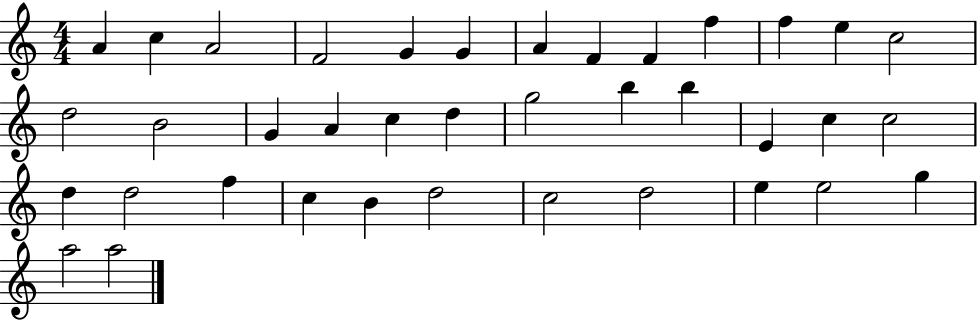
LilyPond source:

{
  \clef treble
  \numericTimeSignature
  \time 4/4
  \key c \major
  a'4 c''4 a'2 | f'2 g'4 g'4 | a'4 f'4 f'4 f''4 | f''4 e''4 c''2 | \break d''2 b'2 | g'4 a'4 c''4 d''4 | g''2 b''4 b''4 | e'4 c''4 c''2 | \break d''4 d''2 f''4 | c''4 b'4 d''2 | c''2 d''2 | e''4 e''2 g''4 | \break a''2 a''2 | \bar "|."
}